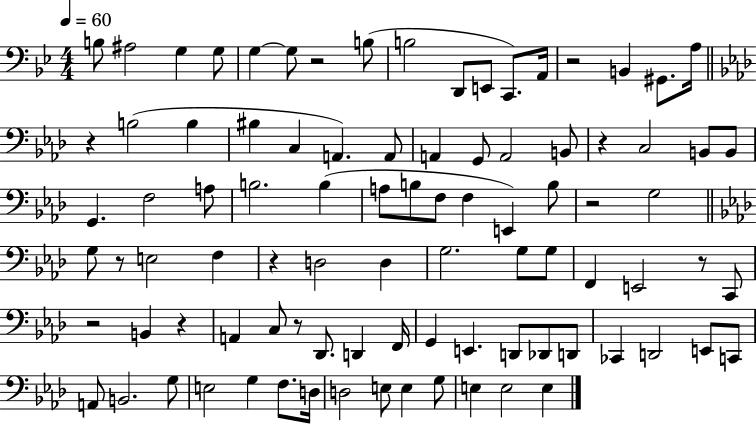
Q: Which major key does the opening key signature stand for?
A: Bb major